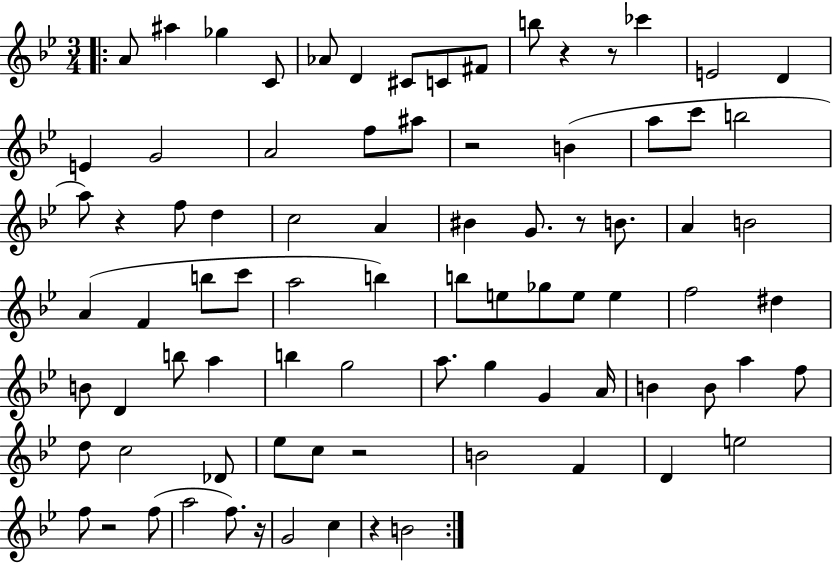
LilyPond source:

{
  \clef treble
  \numericTimeSignature
  \time 3/4
  \key bes \major
  \repeat volta 2 { \bar ".|:" a'8 ais''4 ges''4 c'8 | aes'8 d'4 cis'8 c'8 fis'8 | b''8 r4 r8 ces'''4 | e'2 d'4 | \break e'4 g'2 | a'2 f''8 ais''8 | r2 b'4( | a''8 c'''8 b''2 | \break a''8) r4 f''8 d''4 | c''2 a'4 | bis'4 g'8. r8 b'8. | a'4 b'2 | \break a'4( f'4 b''8 c'''8 | a''2 b''4) | b''8 e''8 ges''8 e''8 e''4 | f''2 dis''4 | \break b'8 d'4 b''8 a''4 | b''4 g''2 | a''8. g''4 g'4 a'16 | b'4 b'8 a''4 f''8 | \break d''8 c''2 des'8 | ees''8 c''8 r2 | b'2 f'4 | d'4 e''2 | \break f''8 r2 f''8( | a''2 f''8.) r16 | g'2 c''4 | r4 b'2 | \break }
}